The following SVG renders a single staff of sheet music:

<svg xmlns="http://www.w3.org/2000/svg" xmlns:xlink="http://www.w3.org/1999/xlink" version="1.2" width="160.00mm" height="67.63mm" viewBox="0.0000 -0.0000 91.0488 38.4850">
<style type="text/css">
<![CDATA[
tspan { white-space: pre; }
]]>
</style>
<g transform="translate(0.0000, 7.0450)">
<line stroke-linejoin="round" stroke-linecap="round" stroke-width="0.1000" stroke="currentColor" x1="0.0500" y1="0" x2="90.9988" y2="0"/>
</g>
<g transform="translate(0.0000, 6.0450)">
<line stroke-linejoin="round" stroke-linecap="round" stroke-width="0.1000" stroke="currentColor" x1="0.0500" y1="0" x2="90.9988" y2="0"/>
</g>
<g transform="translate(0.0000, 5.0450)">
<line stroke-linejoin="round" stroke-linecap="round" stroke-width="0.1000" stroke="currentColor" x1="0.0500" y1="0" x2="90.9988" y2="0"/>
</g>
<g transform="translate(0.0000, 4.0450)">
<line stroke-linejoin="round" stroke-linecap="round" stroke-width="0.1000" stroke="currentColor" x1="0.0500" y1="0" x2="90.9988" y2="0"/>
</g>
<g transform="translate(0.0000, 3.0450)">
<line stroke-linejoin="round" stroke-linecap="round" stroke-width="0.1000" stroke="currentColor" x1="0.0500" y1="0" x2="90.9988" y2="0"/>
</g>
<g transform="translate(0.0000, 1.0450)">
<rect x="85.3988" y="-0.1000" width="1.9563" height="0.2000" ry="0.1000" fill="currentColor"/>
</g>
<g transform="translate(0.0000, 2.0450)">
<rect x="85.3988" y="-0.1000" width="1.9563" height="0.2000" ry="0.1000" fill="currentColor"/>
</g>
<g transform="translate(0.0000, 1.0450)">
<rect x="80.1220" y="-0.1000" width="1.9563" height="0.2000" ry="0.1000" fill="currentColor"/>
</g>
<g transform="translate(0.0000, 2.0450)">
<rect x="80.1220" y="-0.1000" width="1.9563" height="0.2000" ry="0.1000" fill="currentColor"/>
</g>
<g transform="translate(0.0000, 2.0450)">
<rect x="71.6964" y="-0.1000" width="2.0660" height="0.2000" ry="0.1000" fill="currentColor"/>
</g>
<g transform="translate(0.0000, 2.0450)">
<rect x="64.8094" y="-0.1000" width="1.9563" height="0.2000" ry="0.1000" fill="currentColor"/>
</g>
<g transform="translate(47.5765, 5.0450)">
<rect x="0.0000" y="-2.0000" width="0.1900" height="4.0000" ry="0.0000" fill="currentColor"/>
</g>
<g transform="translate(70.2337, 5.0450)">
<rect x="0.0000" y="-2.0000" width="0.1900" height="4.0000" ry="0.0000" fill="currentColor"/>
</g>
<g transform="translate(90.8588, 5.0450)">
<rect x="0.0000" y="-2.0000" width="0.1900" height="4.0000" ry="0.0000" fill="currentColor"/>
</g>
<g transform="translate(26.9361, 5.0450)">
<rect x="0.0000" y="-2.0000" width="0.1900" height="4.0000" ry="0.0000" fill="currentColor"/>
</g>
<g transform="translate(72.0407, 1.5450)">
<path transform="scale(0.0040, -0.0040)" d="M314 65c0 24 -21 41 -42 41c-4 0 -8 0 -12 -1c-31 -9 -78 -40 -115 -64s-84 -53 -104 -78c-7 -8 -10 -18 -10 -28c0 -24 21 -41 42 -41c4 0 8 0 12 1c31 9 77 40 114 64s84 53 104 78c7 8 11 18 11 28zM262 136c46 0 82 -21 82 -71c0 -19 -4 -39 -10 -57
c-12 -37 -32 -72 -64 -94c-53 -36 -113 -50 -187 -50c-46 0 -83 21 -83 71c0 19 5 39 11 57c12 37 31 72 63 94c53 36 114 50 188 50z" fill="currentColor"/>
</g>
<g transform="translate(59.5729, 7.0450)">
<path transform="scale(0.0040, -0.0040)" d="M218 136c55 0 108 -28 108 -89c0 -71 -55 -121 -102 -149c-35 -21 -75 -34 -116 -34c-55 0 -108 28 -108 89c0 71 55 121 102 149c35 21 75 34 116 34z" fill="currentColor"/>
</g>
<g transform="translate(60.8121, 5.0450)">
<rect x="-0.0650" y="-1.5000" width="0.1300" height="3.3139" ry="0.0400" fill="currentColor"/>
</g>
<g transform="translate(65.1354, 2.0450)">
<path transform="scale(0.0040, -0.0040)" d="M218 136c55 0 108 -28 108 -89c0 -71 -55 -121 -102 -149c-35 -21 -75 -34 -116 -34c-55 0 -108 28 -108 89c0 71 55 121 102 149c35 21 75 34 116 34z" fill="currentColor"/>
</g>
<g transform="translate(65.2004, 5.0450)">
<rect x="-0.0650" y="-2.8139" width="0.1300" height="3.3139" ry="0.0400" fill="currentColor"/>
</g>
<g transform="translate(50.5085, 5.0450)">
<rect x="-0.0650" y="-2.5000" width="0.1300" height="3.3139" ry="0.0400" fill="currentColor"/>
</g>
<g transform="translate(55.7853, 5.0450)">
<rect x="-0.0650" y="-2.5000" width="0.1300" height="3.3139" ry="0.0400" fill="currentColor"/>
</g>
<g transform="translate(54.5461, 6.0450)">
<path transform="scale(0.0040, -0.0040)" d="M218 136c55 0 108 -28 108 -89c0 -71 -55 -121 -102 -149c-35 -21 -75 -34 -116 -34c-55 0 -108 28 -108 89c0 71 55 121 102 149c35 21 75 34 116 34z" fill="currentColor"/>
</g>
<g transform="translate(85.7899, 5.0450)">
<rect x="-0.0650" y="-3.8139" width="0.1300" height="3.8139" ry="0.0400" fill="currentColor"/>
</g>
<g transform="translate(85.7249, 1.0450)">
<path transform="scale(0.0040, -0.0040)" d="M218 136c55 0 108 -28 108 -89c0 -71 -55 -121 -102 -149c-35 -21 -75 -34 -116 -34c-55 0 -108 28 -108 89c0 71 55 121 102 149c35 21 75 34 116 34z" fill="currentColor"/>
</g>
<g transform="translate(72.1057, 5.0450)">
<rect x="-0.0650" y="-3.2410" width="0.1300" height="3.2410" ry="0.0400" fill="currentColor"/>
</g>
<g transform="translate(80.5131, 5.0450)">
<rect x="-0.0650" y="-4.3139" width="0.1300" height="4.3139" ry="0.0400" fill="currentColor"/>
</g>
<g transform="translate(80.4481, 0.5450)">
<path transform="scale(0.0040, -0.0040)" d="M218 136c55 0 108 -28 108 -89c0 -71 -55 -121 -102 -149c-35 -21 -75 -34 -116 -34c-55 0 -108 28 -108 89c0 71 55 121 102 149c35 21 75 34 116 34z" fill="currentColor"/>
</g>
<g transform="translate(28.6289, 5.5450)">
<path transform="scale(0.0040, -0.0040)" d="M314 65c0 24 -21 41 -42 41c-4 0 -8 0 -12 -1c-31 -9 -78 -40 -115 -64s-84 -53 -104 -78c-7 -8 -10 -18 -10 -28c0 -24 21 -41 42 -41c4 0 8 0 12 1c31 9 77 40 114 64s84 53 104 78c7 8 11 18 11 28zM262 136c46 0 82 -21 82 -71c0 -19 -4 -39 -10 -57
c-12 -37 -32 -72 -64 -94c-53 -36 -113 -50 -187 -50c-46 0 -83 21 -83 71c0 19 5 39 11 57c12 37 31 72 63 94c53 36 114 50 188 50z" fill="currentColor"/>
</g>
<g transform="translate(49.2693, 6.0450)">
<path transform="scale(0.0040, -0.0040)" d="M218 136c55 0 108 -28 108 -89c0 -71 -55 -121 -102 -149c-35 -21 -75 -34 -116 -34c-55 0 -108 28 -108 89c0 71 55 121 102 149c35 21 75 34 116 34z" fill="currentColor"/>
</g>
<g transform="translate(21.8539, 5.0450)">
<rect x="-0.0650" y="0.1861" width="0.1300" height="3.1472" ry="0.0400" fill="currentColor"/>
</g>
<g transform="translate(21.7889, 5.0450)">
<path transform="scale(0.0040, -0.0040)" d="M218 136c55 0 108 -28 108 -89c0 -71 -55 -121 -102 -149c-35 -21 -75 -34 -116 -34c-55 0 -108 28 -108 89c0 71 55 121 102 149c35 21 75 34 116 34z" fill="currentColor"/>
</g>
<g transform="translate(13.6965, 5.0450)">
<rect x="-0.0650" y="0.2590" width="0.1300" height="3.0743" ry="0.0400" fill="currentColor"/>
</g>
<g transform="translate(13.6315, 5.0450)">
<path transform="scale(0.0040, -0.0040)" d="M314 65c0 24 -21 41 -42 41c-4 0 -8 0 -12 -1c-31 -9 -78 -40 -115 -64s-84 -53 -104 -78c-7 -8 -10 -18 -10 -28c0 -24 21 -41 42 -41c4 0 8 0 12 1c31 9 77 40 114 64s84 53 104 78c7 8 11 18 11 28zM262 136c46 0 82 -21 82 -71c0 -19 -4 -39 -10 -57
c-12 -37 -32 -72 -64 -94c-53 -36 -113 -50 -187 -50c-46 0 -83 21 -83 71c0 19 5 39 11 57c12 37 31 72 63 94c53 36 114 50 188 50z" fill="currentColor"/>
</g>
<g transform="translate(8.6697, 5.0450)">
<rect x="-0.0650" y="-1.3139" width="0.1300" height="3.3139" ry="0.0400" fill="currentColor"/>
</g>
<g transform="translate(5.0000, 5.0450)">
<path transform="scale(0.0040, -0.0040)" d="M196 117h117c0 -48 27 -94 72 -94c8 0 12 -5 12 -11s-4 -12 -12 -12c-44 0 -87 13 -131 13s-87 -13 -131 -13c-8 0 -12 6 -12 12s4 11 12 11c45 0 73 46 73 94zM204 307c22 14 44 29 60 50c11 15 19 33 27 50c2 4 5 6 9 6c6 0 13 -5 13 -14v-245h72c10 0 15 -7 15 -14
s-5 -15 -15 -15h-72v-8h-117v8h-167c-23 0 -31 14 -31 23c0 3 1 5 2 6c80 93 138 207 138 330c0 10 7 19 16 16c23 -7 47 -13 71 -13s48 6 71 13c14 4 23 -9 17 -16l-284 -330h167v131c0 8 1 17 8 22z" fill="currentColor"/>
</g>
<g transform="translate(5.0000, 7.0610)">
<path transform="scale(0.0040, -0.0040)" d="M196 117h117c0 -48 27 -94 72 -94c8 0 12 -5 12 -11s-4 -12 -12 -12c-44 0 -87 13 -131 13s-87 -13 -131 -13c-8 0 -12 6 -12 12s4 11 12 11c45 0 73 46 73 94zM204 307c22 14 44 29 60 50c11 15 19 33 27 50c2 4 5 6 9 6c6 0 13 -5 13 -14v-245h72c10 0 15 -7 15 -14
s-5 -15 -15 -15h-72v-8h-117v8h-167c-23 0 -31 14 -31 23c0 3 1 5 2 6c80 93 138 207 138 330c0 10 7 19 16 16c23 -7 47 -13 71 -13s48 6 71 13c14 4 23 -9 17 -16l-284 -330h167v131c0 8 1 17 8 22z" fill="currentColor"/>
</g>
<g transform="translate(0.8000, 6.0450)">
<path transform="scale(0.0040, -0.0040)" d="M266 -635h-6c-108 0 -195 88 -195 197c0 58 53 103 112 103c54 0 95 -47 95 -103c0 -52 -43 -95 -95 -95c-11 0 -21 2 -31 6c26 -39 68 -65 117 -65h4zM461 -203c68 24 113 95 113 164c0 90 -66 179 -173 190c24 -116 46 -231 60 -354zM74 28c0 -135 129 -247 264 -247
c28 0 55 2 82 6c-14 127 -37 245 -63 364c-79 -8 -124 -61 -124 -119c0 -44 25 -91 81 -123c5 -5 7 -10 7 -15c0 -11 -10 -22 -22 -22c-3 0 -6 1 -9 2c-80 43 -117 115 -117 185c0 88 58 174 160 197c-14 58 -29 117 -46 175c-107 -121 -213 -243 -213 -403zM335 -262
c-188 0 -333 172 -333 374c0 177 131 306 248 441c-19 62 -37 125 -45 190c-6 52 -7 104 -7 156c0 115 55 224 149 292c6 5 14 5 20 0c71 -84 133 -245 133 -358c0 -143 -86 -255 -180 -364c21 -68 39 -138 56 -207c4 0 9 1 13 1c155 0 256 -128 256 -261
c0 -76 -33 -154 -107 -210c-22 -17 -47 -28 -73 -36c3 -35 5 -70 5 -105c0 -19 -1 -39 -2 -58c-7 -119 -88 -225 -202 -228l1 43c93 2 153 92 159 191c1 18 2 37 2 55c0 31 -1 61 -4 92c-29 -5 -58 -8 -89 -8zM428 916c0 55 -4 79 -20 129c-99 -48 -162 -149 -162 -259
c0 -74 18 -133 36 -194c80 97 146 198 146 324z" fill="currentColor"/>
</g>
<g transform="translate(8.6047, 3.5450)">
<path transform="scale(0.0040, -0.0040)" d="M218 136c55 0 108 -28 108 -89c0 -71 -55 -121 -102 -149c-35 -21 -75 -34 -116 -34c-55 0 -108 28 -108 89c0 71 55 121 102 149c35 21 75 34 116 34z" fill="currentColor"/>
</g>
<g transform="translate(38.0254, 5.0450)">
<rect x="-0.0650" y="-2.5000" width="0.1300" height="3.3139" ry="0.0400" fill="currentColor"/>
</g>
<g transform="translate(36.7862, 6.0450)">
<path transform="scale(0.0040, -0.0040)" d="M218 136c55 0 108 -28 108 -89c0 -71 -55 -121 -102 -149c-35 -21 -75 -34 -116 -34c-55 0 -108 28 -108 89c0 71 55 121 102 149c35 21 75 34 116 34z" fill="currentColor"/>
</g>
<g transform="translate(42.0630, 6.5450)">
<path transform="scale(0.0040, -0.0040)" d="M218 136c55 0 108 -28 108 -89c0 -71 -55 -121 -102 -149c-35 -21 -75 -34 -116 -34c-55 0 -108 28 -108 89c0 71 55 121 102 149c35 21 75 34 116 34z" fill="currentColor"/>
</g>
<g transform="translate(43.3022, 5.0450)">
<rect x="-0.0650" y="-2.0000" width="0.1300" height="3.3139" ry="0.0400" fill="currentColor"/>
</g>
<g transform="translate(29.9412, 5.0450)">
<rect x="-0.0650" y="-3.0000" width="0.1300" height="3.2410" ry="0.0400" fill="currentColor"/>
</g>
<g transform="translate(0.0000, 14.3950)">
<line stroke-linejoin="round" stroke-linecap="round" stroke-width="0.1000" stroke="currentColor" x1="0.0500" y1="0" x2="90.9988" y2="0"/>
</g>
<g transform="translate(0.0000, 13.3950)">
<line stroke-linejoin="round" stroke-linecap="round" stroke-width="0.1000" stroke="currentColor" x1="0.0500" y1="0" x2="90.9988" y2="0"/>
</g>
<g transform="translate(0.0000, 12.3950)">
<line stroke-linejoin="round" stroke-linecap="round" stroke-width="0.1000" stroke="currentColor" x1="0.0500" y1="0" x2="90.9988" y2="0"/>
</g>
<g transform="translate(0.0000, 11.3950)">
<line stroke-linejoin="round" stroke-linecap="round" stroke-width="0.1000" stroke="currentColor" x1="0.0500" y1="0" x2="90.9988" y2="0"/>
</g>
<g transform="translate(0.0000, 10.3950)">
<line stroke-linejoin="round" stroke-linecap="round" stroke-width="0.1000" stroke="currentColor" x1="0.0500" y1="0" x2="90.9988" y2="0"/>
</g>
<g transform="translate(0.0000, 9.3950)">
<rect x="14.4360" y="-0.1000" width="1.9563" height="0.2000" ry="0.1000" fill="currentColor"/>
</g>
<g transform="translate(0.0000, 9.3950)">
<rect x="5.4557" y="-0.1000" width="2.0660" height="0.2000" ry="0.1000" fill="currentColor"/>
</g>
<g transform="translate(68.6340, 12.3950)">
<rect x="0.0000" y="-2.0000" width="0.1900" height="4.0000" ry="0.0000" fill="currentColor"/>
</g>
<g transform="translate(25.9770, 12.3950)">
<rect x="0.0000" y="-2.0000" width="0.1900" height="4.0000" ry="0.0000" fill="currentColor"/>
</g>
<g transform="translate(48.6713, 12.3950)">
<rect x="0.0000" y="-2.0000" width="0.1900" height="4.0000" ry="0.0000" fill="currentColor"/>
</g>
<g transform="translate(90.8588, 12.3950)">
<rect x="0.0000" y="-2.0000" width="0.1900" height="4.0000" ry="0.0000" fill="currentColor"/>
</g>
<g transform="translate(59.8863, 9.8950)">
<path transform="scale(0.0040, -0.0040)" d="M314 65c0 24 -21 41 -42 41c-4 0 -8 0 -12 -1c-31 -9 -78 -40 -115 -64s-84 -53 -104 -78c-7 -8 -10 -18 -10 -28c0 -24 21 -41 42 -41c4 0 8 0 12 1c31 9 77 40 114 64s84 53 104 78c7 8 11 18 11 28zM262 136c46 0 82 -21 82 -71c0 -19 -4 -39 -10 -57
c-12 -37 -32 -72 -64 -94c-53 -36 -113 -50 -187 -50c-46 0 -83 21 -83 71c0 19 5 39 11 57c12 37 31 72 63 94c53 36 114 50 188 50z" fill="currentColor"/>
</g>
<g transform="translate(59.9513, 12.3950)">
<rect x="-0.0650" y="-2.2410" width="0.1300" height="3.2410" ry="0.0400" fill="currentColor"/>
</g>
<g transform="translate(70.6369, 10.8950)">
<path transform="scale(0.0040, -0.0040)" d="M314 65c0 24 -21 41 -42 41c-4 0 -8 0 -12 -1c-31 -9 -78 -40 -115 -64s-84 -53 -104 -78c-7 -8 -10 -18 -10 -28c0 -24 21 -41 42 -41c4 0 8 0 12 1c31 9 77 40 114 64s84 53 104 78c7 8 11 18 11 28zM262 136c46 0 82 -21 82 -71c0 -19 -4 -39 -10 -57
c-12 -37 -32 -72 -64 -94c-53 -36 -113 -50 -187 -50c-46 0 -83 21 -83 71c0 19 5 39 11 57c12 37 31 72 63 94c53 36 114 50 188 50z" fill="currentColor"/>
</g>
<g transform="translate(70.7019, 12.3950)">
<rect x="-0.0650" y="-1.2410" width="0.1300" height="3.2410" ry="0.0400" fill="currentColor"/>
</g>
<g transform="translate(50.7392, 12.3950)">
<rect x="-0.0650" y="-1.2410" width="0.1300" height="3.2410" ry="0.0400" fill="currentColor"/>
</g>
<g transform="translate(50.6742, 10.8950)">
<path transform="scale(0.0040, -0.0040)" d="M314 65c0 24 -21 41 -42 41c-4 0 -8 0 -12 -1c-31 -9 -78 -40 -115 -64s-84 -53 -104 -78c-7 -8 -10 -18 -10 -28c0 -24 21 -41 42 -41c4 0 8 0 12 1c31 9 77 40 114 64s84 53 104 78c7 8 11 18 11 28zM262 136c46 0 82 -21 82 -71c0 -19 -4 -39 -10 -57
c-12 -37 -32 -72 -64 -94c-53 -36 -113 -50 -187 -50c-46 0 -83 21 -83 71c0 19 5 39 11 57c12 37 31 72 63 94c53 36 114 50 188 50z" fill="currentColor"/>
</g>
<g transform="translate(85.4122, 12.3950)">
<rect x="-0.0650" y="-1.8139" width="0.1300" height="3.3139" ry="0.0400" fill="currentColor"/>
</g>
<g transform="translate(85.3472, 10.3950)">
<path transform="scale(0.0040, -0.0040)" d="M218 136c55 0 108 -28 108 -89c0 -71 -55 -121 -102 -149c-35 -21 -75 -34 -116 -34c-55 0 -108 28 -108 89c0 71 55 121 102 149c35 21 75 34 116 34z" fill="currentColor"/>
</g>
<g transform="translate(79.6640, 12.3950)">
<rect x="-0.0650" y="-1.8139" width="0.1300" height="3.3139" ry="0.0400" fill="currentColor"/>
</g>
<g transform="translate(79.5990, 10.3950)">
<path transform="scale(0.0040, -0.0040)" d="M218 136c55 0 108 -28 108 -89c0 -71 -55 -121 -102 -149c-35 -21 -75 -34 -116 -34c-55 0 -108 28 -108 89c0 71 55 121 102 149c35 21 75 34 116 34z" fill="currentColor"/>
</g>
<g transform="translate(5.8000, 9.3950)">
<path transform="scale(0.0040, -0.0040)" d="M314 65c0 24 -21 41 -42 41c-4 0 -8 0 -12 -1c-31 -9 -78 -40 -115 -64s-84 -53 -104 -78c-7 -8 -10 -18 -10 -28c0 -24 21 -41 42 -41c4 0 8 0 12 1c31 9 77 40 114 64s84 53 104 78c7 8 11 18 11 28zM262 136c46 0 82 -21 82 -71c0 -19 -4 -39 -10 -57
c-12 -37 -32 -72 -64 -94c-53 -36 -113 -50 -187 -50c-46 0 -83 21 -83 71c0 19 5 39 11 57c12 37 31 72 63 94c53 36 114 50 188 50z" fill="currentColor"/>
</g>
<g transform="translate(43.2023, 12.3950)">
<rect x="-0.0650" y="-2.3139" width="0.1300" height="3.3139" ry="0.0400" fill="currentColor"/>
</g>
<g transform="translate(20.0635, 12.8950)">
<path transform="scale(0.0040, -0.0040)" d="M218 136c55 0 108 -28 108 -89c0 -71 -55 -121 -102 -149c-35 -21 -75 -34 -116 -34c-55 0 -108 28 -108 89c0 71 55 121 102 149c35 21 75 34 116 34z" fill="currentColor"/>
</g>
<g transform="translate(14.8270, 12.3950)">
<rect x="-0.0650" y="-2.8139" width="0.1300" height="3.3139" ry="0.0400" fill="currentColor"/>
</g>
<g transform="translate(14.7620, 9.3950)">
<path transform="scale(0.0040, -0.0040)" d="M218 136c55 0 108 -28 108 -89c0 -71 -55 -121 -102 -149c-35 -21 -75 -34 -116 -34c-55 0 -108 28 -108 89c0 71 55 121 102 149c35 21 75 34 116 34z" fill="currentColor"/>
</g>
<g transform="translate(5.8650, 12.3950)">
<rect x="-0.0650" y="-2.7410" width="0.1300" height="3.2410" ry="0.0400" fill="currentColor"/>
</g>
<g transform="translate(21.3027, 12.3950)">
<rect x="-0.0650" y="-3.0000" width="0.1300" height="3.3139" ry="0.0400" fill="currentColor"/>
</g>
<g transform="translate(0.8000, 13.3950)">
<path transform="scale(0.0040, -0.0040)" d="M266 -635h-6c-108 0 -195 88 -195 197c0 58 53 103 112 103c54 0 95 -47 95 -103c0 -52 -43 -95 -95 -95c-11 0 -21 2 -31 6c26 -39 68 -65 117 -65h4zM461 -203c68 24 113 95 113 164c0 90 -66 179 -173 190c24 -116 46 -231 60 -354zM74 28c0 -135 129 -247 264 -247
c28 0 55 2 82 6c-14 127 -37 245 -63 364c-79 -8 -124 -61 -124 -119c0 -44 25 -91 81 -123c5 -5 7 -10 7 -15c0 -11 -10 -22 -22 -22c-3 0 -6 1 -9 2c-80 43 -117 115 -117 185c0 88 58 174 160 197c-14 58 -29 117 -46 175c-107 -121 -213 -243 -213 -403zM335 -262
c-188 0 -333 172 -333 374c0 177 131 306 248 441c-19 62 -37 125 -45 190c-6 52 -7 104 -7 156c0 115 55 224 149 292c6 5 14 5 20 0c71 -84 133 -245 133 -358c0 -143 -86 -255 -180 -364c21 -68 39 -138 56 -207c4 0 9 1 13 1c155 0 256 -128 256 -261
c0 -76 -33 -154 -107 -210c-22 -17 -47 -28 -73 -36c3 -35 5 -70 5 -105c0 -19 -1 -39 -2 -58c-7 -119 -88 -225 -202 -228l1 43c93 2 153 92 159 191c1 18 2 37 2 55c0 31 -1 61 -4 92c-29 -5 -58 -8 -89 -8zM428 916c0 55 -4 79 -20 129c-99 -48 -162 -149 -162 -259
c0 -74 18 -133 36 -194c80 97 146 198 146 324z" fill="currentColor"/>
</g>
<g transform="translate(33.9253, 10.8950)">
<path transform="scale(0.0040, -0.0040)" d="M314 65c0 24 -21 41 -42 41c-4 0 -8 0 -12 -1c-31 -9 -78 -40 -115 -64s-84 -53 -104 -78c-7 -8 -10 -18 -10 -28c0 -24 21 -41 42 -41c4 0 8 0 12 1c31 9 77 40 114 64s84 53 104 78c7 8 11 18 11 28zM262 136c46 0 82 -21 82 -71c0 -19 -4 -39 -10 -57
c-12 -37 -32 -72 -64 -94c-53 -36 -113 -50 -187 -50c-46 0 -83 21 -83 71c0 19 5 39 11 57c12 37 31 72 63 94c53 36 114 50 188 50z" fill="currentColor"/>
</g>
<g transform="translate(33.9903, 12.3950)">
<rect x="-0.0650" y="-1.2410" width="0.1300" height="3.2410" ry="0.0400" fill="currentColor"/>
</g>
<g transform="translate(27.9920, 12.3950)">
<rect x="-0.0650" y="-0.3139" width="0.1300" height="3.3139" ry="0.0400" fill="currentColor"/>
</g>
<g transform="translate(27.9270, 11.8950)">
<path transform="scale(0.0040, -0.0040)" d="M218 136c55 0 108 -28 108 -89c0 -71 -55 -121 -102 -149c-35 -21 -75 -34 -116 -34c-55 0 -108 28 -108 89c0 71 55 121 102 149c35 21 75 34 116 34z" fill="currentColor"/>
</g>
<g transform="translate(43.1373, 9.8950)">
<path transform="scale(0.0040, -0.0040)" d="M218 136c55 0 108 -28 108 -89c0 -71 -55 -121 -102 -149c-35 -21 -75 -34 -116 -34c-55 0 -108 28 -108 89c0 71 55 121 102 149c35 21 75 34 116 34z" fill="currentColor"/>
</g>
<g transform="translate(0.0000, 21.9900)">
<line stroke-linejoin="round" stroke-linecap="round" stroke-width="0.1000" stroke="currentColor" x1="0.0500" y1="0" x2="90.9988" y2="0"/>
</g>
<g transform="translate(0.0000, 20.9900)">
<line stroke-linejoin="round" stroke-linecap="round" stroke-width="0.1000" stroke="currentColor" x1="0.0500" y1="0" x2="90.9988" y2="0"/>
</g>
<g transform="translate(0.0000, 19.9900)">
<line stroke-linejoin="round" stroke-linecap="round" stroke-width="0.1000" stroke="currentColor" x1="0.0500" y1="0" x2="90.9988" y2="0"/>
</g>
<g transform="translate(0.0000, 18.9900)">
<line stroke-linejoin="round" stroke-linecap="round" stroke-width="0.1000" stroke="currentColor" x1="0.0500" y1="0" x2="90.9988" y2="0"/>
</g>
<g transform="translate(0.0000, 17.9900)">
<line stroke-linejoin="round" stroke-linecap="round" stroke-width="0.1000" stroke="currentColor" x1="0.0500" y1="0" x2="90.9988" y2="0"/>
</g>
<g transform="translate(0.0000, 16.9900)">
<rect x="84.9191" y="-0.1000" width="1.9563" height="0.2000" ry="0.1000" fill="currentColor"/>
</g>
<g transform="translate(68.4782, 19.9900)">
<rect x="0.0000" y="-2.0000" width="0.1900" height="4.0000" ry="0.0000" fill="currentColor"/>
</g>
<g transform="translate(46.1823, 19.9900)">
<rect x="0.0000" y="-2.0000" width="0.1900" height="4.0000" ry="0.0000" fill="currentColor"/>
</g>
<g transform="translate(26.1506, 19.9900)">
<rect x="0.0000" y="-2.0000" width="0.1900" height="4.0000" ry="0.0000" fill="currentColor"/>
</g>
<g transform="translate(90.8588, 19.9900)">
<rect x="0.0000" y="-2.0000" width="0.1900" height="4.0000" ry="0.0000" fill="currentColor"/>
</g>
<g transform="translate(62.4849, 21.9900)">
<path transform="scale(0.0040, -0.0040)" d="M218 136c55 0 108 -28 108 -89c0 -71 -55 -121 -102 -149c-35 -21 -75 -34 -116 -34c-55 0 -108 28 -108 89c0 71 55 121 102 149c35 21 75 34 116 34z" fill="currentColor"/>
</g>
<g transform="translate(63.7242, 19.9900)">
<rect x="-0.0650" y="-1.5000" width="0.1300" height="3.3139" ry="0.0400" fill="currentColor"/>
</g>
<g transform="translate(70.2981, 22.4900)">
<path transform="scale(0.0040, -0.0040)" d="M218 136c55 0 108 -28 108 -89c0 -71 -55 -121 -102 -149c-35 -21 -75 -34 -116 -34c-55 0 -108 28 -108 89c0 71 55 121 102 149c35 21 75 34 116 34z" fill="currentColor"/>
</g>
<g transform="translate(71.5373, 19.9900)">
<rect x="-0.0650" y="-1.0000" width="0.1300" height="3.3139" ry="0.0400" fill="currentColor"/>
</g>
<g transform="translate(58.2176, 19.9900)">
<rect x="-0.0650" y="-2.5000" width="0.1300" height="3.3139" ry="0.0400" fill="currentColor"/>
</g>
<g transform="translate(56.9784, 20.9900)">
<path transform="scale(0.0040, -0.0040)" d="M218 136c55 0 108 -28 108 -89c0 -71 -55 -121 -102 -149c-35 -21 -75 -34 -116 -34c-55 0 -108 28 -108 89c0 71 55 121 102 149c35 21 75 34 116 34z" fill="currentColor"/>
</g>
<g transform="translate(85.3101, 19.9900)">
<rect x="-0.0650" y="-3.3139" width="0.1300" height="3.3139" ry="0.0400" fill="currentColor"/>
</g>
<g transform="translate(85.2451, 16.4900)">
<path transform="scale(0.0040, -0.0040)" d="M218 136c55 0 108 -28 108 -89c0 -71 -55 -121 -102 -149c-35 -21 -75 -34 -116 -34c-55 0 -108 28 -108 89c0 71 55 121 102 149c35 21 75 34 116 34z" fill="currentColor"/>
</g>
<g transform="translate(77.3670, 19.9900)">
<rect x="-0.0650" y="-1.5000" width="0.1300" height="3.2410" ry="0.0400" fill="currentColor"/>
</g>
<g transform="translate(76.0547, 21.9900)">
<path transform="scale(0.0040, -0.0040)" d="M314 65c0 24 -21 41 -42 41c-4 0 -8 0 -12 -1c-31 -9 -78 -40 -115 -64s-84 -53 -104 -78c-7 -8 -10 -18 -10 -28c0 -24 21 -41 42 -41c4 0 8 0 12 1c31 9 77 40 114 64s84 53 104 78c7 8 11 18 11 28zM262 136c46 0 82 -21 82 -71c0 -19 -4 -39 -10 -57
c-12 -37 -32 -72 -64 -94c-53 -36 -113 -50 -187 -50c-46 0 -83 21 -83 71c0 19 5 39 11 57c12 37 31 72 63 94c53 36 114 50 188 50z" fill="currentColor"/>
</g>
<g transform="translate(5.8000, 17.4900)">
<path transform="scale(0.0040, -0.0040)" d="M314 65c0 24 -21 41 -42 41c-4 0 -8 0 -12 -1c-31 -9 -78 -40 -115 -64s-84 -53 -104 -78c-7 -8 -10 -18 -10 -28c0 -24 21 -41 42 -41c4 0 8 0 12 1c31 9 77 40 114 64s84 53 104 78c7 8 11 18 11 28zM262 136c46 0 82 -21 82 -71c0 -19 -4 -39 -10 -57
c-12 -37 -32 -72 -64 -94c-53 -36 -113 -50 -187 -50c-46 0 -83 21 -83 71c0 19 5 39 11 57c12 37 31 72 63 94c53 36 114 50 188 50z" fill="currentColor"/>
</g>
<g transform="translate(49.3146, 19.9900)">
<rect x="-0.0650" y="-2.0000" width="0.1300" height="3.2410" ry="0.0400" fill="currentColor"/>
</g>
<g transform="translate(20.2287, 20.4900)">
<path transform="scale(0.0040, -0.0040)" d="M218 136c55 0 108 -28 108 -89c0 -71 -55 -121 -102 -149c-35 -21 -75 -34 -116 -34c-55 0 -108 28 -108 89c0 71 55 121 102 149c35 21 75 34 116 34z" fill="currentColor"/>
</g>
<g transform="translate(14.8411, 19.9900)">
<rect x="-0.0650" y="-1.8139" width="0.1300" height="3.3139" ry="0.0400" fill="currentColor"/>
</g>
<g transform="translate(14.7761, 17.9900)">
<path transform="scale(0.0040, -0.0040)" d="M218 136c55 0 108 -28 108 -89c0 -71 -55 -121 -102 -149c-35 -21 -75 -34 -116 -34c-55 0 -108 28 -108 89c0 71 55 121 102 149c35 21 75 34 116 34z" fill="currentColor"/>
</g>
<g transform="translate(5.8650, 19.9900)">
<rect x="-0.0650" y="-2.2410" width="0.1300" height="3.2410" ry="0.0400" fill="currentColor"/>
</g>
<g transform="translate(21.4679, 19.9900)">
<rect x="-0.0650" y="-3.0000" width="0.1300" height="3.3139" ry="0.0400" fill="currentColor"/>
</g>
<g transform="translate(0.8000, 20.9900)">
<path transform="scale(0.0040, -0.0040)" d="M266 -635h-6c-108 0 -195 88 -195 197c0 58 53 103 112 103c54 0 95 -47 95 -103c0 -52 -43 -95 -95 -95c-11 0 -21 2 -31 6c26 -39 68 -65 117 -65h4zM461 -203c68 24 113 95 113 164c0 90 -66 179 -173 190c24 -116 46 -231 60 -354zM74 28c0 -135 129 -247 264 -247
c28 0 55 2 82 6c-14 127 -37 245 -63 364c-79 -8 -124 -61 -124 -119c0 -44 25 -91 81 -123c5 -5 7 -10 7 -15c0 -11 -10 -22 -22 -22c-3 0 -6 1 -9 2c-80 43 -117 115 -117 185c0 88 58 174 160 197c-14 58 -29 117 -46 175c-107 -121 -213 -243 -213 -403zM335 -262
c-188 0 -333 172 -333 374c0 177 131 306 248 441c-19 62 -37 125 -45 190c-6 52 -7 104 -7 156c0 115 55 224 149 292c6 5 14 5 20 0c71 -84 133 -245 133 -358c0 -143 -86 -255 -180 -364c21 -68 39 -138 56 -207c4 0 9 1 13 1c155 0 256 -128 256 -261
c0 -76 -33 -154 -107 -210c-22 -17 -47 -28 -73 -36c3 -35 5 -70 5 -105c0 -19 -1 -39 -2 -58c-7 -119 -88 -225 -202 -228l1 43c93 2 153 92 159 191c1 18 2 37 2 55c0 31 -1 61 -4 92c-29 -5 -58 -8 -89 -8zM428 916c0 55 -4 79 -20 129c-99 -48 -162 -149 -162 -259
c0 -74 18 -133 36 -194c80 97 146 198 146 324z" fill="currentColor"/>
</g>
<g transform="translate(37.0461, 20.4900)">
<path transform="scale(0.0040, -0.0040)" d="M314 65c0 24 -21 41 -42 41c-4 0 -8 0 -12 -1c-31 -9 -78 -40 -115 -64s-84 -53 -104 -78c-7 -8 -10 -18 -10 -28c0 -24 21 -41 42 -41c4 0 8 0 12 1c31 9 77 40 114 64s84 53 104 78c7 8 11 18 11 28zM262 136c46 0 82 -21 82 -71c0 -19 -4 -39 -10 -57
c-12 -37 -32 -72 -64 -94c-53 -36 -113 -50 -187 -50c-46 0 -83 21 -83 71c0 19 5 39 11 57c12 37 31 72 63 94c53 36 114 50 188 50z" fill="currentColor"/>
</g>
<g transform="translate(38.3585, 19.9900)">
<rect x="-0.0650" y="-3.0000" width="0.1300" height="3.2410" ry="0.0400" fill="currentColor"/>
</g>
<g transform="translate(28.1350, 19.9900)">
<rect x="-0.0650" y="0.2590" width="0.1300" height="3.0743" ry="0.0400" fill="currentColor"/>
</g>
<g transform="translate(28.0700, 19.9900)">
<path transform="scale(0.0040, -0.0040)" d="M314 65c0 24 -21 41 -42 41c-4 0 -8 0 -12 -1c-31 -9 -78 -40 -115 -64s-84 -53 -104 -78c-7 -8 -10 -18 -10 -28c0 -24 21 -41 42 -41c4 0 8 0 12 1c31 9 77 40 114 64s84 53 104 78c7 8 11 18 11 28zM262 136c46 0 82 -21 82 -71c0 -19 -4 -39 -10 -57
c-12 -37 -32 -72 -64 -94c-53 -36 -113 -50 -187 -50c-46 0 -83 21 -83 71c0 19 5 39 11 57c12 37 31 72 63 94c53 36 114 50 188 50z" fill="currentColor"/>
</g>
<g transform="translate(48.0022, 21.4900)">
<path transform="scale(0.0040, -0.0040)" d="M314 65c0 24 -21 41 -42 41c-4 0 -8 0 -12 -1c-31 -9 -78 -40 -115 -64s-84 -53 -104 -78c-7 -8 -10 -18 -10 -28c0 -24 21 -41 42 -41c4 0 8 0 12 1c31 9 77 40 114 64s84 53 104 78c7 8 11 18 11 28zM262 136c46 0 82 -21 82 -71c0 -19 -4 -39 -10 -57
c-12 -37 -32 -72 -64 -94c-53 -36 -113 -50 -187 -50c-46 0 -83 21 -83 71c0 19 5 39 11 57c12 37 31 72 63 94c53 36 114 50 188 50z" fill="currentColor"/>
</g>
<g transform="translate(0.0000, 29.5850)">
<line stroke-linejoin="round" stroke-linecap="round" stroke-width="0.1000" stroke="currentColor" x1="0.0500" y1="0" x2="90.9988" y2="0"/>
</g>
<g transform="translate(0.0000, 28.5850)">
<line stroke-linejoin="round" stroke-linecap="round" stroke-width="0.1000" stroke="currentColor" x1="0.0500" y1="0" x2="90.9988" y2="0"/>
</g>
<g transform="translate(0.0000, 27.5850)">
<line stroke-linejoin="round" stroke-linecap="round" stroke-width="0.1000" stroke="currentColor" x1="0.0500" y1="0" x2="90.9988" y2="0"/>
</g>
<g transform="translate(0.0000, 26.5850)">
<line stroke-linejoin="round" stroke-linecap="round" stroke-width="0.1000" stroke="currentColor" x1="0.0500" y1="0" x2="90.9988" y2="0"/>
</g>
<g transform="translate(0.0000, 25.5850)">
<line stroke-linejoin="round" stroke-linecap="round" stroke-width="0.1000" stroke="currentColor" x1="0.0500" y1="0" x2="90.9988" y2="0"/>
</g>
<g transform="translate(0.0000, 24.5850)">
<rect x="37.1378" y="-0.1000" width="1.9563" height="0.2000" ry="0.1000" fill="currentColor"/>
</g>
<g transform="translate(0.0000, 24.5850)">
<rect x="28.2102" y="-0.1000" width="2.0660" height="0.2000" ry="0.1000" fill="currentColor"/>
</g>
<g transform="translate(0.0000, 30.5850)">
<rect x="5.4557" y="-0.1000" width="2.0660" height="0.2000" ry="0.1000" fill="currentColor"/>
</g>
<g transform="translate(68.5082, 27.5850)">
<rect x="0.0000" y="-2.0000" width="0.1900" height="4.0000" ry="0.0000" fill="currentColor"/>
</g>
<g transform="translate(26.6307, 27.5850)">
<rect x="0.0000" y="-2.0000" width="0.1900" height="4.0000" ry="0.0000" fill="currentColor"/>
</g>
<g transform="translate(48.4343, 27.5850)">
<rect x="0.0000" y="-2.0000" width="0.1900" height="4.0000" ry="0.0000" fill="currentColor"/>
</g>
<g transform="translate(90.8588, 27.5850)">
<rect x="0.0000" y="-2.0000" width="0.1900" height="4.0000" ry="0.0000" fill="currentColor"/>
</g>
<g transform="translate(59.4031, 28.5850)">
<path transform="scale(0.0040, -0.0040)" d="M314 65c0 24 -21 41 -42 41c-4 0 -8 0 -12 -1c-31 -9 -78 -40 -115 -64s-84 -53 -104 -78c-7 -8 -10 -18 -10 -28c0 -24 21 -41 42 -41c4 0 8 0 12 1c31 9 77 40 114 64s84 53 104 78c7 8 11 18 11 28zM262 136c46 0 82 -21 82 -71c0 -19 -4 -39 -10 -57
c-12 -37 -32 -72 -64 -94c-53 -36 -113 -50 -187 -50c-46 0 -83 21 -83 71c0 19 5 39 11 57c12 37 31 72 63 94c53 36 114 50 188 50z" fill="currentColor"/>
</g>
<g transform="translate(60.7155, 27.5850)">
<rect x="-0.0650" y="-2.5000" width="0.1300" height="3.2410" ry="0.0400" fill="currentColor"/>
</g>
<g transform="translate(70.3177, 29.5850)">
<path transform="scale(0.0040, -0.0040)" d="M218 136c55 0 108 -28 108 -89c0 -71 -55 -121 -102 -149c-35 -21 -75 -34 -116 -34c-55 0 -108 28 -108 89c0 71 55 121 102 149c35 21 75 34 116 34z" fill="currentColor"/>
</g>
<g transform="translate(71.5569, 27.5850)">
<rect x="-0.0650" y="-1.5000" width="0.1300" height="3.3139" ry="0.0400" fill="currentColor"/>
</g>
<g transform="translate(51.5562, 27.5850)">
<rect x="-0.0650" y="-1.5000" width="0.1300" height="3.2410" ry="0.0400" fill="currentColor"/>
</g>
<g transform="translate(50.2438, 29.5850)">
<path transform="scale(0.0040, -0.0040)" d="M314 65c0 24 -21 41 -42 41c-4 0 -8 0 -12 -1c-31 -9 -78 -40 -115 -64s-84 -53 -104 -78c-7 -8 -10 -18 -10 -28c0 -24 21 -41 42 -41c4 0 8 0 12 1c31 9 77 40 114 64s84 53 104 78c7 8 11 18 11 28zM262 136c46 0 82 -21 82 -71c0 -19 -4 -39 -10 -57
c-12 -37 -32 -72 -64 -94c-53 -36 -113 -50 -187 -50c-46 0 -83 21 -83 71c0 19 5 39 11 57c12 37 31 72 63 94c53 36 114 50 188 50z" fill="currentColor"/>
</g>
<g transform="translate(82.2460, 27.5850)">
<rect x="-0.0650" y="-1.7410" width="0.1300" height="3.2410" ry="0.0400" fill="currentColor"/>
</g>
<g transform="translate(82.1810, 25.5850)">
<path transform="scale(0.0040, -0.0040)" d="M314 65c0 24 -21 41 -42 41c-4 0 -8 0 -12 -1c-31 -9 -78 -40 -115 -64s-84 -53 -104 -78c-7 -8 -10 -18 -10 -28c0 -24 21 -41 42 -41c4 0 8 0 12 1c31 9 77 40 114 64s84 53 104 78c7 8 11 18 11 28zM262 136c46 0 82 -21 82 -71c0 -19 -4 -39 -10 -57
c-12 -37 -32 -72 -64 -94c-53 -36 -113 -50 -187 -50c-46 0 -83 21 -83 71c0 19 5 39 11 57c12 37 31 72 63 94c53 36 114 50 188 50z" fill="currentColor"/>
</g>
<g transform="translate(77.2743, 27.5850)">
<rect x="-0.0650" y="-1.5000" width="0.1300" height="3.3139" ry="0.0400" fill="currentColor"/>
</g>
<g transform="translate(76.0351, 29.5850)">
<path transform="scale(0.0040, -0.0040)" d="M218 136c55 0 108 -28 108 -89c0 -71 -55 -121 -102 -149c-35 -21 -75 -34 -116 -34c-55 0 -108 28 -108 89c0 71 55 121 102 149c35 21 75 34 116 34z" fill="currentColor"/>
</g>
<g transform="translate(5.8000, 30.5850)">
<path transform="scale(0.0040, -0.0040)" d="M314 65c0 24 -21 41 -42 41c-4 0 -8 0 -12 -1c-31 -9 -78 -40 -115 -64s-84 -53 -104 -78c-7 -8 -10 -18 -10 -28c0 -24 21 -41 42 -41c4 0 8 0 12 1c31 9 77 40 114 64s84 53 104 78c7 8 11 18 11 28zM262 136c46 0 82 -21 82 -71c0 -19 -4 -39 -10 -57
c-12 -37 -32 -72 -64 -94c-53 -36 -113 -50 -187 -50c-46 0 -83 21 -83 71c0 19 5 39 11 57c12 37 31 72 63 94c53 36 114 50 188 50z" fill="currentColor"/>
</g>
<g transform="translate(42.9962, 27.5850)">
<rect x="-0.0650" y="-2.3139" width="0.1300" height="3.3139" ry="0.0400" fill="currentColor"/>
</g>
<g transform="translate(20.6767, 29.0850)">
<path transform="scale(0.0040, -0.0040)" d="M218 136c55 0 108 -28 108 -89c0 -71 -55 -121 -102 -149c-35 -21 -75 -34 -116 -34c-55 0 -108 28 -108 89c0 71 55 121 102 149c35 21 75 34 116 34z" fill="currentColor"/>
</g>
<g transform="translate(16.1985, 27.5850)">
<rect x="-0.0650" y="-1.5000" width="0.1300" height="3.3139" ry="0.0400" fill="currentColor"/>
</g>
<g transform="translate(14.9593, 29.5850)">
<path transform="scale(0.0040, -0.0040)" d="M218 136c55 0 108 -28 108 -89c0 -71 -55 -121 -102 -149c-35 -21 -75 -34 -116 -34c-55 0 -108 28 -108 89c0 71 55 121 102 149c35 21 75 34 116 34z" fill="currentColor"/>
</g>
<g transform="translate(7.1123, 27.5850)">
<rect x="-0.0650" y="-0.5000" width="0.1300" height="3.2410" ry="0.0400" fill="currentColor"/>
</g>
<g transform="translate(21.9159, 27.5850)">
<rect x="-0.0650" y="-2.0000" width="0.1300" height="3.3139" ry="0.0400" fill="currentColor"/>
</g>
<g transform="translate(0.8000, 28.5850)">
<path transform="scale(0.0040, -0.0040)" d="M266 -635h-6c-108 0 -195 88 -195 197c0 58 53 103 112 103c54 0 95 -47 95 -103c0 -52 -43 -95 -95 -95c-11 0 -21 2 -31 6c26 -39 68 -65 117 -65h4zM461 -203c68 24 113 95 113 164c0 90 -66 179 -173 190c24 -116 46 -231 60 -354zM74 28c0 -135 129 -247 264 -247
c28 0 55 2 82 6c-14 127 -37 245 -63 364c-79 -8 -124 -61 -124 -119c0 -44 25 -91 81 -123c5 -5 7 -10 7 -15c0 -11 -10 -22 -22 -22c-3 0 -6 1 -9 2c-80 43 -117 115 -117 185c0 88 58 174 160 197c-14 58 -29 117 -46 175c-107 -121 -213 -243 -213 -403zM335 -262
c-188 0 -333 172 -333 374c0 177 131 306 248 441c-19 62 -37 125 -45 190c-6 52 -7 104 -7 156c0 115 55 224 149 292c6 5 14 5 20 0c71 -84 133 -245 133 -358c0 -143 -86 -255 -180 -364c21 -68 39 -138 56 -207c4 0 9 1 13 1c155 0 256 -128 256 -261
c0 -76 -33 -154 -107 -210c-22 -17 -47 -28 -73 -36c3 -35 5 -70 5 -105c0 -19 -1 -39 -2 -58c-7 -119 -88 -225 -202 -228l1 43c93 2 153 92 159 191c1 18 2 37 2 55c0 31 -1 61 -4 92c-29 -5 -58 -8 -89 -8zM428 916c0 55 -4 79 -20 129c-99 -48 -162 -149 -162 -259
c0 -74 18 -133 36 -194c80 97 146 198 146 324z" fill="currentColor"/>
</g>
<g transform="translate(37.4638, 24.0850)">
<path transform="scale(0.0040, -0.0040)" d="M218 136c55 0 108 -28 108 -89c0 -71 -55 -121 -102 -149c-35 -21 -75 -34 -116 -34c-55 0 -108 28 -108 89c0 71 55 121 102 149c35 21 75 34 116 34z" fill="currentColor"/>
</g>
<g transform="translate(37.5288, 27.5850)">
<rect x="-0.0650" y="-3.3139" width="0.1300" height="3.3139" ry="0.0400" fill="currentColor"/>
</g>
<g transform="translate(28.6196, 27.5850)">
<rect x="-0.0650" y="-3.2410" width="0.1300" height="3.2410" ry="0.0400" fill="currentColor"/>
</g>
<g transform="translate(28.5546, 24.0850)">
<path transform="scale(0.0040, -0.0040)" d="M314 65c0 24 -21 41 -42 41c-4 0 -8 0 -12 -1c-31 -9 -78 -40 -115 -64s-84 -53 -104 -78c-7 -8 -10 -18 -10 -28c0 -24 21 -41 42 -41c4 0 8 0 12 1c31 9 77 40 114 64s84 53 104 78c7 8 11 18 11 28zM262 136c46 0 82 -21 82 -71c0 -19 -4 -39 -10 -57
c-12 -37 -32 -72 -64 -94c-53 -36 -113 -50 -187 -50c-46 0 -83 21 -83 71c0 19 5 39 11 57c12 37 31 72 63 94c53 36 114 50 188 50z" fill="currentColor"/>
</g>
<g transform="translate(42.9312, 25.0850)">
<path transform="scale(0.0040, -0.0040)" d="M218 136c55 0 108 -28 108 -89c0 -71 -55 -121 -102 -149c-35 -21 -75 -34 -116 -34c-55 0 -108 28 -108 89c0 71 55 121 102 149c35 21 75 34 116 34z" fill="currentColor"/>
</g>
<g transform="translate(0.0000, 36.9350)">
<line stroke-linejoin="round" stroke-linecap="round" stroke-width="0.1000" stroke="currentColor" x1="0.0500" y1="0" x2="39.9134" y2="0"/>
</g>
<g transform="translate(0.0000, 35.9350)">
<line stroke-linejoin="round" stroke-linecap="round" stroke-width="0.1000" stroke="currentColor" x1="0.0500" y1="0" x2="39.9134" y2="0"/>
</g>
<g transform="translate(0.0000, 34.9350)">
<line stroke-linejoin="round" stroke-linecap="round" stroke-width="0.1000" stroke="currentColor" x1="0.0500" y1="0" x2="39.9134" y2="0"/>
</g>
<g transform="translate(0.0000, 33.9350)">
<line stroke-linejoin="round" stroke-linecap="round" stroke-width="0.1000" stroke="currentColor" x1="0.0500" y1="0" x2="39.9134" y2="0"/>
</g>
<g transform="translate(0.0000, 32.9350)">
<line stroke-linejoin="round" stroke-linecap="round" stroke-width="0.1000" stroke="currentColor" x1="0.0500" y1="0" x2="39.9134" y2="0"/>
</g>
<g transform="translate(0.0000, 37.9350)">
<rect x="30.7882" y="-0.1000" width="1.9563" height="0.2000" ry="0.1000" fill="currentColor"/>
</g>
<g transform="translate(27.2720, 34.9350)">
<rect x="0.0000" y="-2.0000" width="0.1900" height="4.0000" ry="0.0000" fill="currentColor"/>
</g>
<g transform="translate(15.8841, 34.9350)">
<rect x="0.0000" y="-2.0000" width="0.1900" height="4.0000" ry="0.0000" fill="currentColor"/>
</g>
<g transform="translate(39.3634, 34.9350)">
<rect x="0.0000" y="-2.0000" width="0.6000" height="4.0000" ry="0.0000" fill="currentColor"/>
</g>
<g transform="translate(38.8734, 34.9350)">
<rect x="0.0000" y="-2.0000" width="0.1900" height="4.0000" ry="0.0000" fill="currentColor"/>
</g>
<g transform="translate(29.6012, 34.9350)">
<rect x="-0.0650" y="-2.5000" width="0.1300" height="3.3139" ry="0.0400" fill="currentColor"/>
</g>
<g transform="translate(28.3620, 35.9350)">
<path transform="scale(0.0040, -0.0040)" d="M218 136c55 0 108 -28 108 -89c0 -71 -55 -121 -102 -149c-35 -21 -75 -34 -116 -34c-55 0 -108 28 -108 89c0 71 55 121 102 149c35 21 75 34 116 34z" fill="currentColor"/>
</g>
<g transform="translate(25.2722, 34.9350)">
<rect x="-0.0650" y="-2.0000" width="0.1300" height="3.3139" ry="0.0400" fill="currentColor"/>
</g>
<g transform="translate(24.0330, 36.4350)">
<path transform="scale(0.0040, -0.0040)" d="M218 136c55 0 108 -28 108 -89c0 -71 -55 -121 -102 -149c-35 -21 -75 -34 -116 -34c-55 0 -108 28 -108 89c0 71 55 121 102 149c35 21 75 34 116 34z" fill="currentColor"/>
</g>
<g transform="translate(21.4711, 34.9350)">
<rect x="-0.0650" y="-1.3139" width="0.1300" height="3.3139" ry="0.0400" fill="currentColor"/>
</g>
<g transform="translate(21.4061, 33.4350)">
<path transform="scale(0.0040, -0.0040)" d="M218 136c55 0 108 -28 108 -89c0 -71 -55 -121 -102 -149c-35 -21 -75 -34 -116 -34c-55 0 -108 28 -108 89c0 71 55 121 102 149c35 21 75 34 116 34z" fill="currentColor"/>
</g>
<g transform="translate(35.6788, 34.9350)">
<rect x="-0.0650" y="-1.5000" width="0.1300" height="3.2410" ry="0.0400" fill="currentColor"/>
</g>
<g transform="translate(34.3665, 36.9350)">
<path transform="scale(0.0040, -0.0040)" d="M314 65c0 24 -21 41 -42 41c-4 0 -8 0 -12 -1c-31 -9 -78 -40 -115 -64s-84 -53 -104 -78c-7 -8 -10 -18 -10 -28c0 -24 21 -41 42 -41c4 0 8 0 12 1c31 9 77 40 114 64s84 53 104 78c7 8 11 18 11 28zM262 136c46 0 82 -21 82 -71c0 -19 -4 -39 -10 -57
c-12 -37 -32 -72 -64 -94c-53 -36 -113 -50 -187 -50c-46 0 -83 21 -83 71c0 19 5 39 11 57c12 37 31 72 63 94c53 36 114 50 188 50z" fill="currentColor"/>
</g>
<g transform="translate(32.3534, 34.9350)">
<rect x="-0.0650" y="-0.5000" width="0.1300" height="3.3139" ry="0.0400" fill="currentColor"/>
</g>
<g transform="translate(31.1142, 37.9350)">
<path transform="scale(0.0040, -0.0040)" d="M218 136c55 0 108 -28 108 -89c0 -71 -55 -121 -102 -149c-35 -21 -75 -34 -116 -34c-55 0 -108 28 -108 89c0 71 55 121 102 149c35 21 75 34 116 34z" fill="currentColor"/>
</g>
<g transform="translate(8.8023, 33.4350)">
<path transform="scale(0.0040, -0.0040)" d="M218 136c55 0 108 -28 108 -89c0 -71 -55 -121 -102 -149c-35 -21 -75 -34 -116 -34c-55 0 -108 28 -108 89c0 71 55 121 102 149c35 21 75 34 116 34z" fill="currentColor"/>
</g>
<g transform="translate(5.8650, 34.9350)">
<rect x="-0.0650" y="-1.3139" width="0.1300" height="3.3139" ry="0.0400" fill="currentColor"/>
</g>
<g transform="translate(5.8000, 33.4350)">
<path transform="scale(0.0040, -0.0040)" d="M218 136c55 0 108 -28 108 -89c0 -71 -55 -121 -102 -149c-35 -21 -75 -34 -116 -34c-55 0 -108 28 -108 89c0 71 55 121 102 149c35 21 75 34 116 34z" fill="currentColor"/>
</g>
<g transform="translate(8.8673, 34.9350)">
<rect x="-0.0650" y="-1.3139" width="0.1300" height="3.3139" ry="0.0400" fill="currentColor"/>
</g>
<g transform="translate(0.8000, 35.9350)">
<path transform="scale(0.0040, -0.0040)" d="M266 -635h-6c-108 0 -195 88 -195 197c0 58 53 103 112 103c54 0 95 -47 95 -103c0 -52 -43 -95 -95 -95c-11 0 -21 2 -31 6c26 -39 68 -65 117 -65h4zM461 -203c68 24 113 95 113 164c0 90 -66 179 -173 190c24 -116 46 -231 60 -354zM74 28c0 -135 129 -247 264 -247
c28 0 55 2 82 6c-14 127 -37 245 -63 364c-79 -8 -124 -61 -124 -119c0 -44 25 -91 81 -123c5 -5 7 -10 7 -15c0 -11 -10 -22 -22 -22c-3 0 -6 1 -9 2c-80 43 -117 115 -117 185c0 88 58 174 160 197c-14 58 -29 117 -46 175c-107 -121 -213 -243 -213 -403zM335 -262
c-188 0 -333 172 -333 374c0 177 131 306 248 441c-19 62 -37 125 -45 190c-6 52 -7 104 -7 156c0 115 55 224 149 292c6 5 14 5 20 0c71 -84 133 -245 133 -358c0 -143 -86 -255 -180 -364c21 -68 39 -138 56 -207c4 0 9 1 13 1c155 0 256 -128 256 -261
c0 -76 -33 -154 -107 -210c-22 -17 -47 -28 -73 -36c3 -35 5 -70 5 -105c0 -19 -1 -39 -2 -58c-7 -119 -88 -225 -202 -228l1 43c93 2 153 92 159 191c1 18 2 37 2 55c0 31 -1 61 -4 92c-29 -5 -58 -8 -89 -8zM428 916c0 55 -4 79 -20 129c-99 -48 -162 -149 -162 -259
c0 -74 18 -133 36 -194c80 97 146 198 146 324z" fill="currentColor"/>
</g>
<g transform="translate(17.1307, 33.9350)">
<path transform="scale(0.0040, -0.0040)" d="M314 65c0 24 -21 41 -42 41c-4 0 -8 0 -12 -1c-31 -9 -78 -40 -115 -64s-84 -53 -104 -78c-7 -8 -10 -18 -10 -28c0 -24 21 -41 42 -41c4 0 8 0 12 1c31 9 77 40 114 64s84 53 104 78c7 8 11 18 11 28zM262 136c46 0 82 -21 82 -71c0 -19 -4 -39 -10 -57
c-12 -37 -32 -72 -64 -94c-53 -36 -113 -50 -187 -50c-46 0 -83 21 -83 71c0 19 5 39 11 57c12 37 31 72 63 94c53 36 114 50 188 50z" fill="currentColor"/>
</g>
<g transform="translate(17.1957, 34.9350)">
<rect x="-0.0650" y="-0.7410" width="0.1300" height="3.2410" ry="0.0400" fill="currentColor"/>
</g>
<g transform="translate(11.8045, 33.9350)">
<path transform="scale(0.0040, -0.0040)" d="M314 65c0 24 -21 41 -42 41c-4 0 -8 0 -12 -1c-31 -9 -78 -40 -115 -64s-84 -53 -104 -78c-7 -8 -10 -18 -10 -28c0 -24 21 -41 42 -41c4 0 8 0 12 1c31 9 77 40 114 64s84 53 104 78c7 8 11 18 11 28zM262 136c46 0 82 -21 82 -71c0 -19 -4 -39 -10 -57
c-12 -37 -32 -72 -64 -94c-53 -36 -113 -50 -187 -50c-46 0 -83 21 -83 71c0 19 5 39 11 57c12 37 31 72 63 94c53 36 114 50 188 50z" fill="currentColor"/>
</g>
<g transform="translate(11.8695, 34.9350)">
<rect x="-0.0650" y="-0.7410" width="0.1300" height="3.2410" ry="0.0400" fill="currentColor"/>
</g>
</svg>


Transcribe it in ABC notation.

X:1
T:
M:4/4
L:1/8
K:C
e2 B4 B2 | A4 G2 F2 | G2 G2 E2 a2 | b4 d'2 c'2 |
a4 a2 A2 | c2 e4 g2 | e4 g4 | e4 f2 f2 |
g4 f2 A2 | B4 A4 | F4 G2 E2 | D2 E4 b2 |
C4 E2 F2 | b4 b2 g2 | E4 G4 | E2 E2 f4 |
e2 e2 d4 | d4 e2 F2 | G2 C2 E4 |]